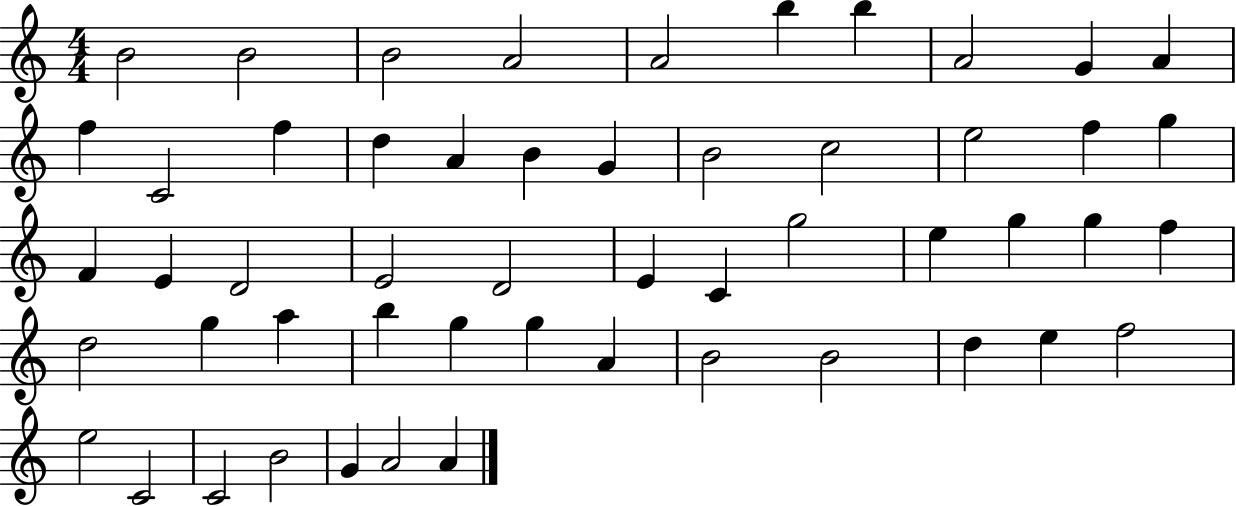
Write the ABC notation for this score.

X:1
T:
M:4/4
L:1/8
K:C
B4 B4 | B4 A4 | A4 b2 b2 | A4 G2 A2 |
f2 C4 f2 | d2 A2 B2 G2 | B4 c4 | e4 f2 g2 |
F2 E2 D4 | E4 D4 | E2 C2 g4 | e2 g2 g2 f2 |
d4 g2 a2 | b2 g2 g2 A2 | B4 B4 | d2 e2 f4 |
e4 C4 | C4 B4 | G2 A4 A2 |]